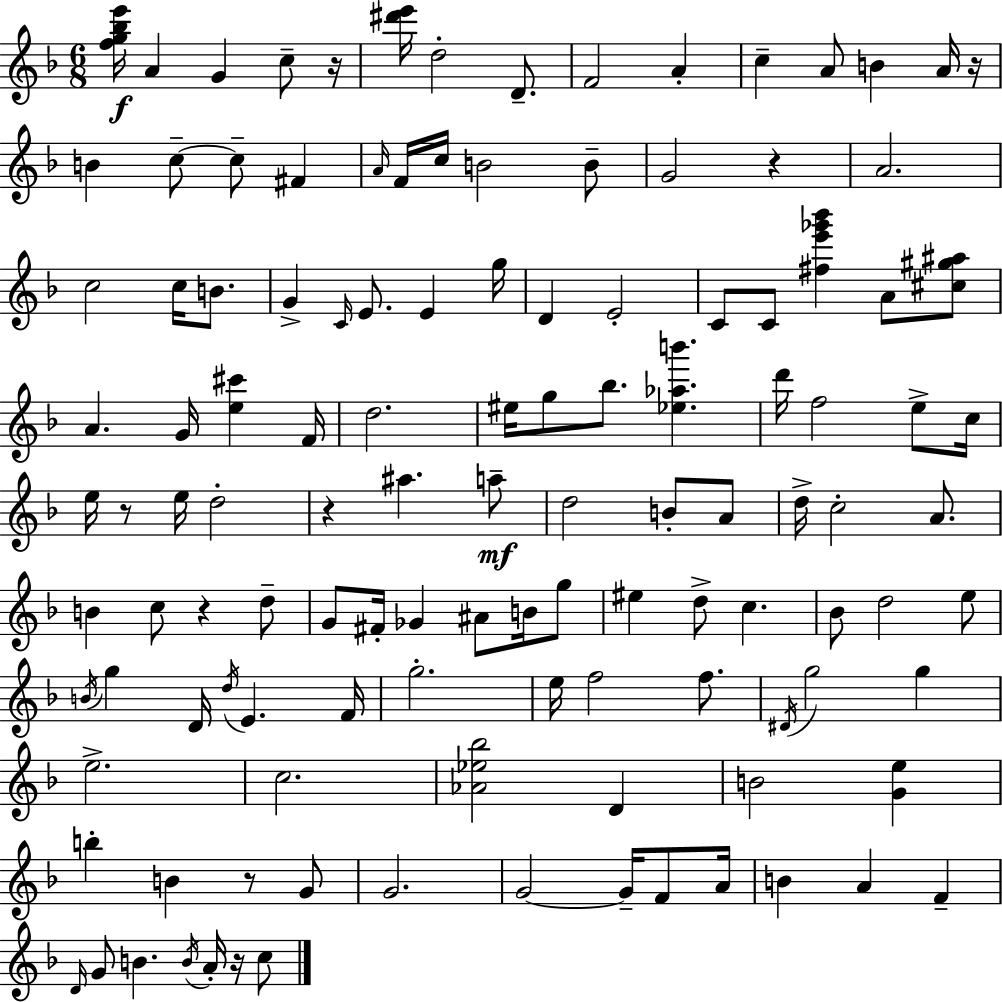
{
  \clef treble
  \numericTimeSignature
  \time 6/8
  \key d \minor
  <f'' g'' bes'' e'''>16\f a'4 g'4 c''8-- r16 | <dis''' e'''>16 d''2-. d'8.-- | f'2 a'4-. | c''4-- a'8 b'4 a'16 r16 | \break b'4 c''8--~ c''8-- fis'4 | \grace { a'16 } f'16 c''16 b'2 b'8-- | g'2 r4 | a'2. | \break c''2 c''16 b'8. | g'4-> \grace { c'16 } e'8. e'4 g''16 | d'4 e'2-. | c'8 c'8 <fis'' e''' ges''' bes'''>4 a'8 <cis'' gis'' ais''>8 | \break a'4. g'16 <e'' cis'''>4 f'16 | d''2. | eis''16 g''8 bes''8. <ees'' aes'' b'''>4. | d'''16 f''2 e''8-> c''16 | \break e''16 r8 e''16 d''2-. | r4 ais''4. a''8--\mf | d''2 b'8-. a'8 | d''16-> c''2-. a'8. | \break b'4 c''8 r4 d''8-- | g'8 fis'16-. ges'4 ais'8 b'16 g''8 | eis''4 d''8-> c''4. | bes'8 d''2 e''8 | \break \acciaccatura { b'16 } g''4 d'16 \acciaccatura { d''16 } e'4. f'16 | g''2.-. | e''16 f''2 f''8. | \acciaccatura { dis'16 } g''2 g''4 | \break e''2.-> | c''2. | <aes' ees'' bes''>2 d'4 | b'2 <g' e''>4 | \break b''4-. b'4 r8 g'8 | g'2. | g'2~ g'16-- f'8 a'16 | b'4 a'4 f'4-- | \break \grace { d'16 } g'8 b'4. \acciaccatura { b'16 } a'16-. r16 c''8 | \bar "|."
}